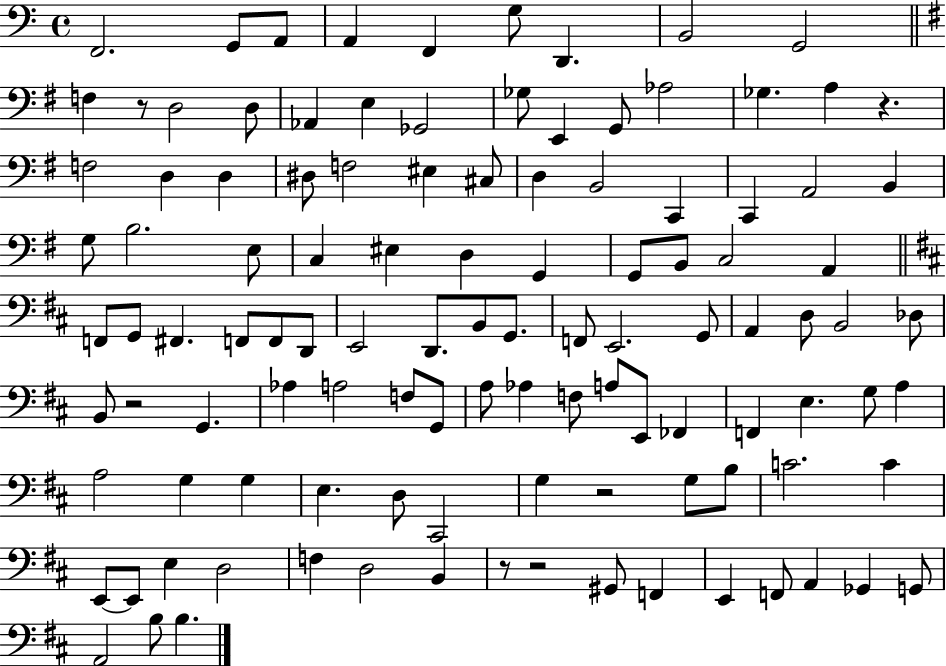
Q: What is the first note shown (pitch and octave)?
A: F2